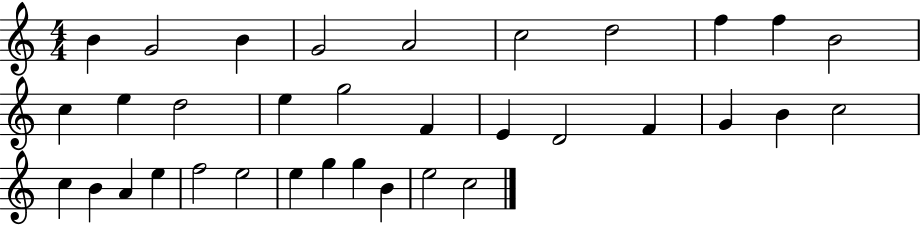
X:1
T:
M:4/4
L:1/8
K:C
B2 G4 B2 | G4 A4 | c4 d4 | f2 f2 B4 |
c2 e2 d4 | e2 g4 F2 | E2 D4 F2 | G2 B2 c4 |
c2 B2 A2 e2 | f4 e4 | e2 g2 g2 B2 | e4 c4 |]